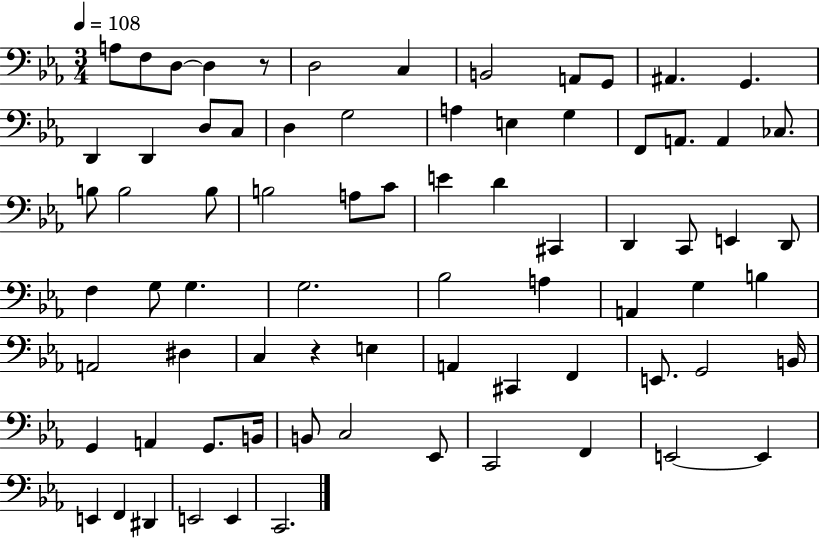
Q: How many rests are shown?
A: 2